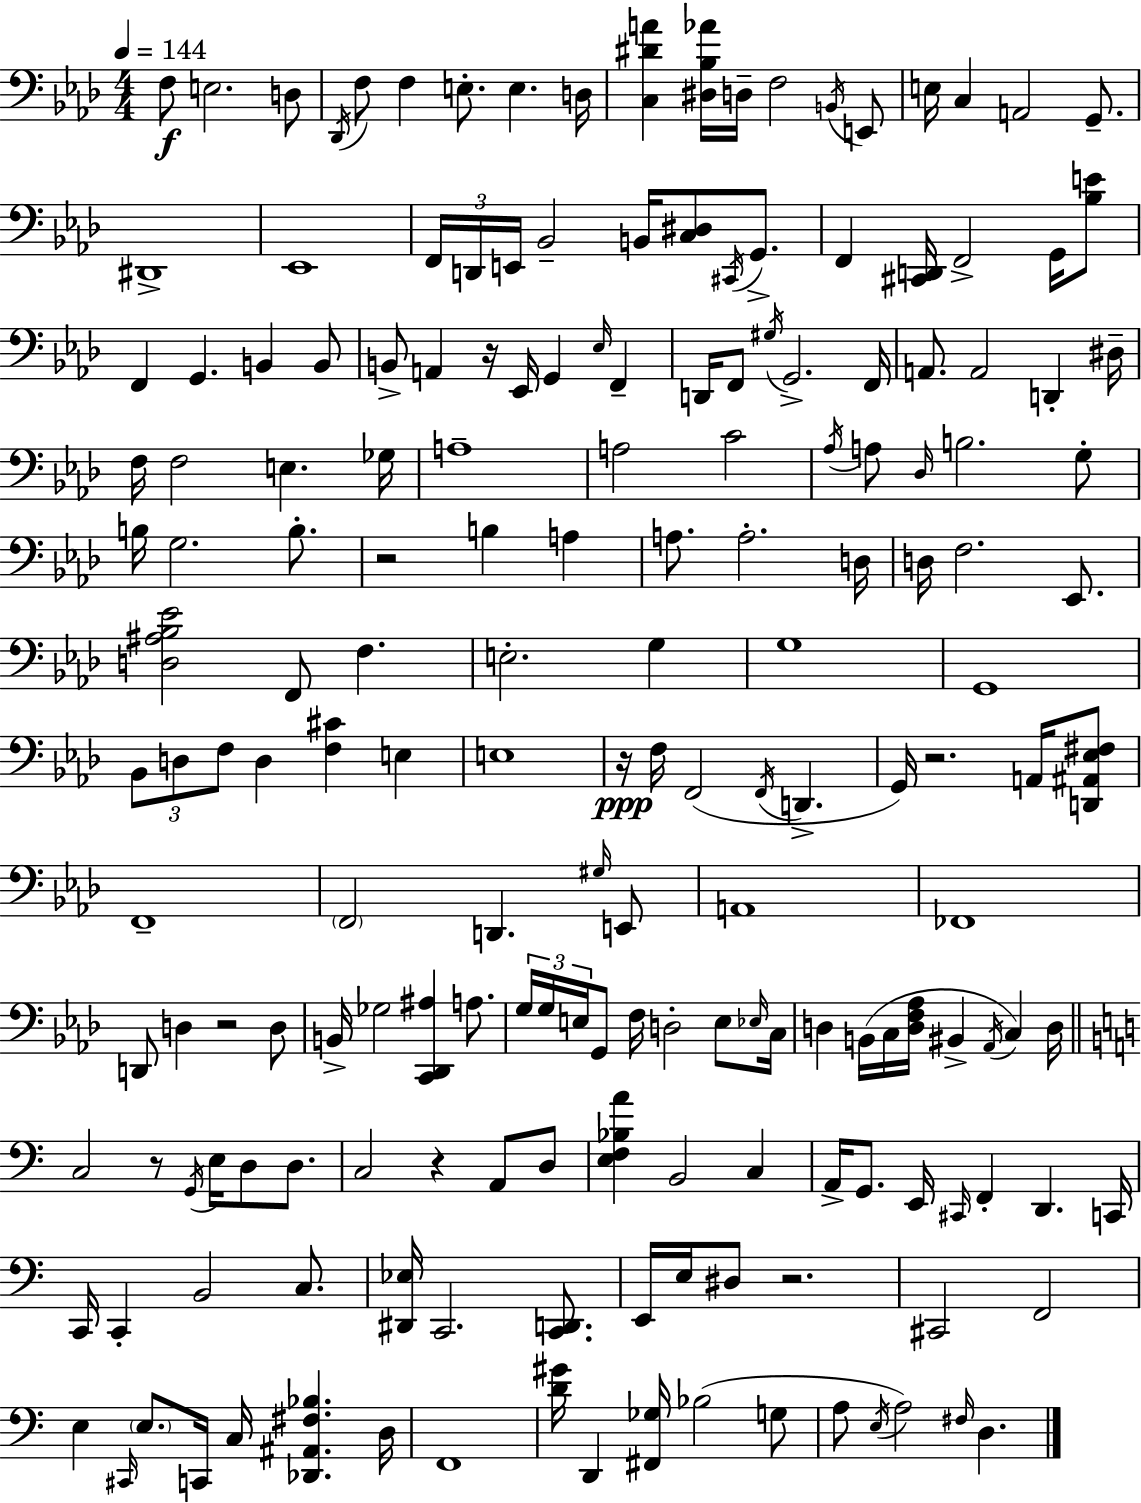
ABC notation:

X:1
T:
M:4/4
L:1/8
Q:1/4=144
K:Fm clef=bass
!f!F, =E,6 =D, | {/D,,/2} F, F,2 .=E,3/2 =E,3 =D,/2 | [C,^D=A]2 [^D,B,_A]/2 !tenuto!=D,/2 F,4 {/=B,,/2} =E,, | =E,/2 C,2 =A,,4 !tenuto!G,,3/2 |
!accent!^D,,8 | E,,8 | (3F,,/2 =D,,/2 =E,,/2 !tenuto!B,,4 =B,,/2 [C,^D,] {/^C,,/2} !accent!G,,3/2 | F,,2 [^C,,=D,,]/2 !accent!F,,4 G,,/2 [B,=E] |
F,,2 G,,3 =B,,2 =B,, | !accent!=B,, =A,,2 z/2 E,,/2 G,,2 {E,/2} !tenuto!F,,2 | =D,,/2 F,, {/^G,/2} !accent!=G,,6 F,,/2 | =A,,3/2 =A,,4 .=D,,2 !tenuto!^D,/2 |
F,/2 F,4 =E,3 _G,/2 | !tenuto!=A,8 | =A,4 C4 | {/A,/2} =A, {D,/2} =B,6 .G, |
=B,/2 G,6 .=B,3/2 | z4 =B,2 =A,2 | =A,3/2 .=A,6 =D,/2 | =D,/2 F,6 E,,3/2 |
[=D,^A,B,E]4 F,, F,3 | .=E,6 G,2 | G,8 | G,,8 |
(3B,, =D, F, =D,2 [F,^C]2 =E,2 | =E,8 | !ppp!z/2 F,/2 (F,,4 {/F,,/2} !accent!=D,,3 | G,,/2) z6 =A,,/2 [=D,,^A,,E,^F,] |
!tenuto!F,,8 | F,,4 =D,,3 {^G,/2} =E,, | =A,,8 | _F,,8 |
=D,, =D,2 z4 =D, | !accent!=B,,/2 _G,4 [C,,D,,^A,]2 =A,3/2 | (3G,/2 G,/2 =E,/2 G,, F,/2 .=D,4 =E, {_E,/2} C,/2 | =D,2 (=B,,/2 C,/2 [=D,F,A,]/2 !accent!^B,,2 {/A,,/2} C,2) =D,/2 ||
K:Am clef=bass
C,4 z {/G,,/2} E,/2 D, D,3/2 | C,4 z2 A,, D, | [E,F,_B,A]2 =B,,4 C,2 | !accent!A,,/2 G,,3/2 E,,/2 {^C,,/2} .F,,2 D,,3 =C,,/2 |
C,,/2 .C,,2 B,,4 C,3/2 | [^D,,_E,]/2 C,,6 [C,,=D,,]3/2 | E,,/2 E,/2 ^D, z6 | ^C,,4 F,,4 |
E,2 {^C,,/2} E,3/2 =C,,/2 =C,/2 [_D,,^A,,^F,_B,]3 =D,/2 | F,,8 | [D^G]/2 D,,2 [^F,,_G,]/2 (_B,4 =G, | A, {/E,/2} A,4) {^F,/2} D,3 |]